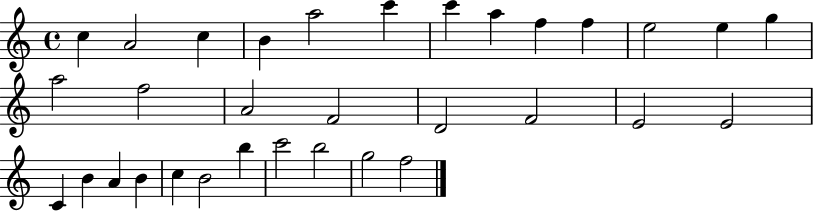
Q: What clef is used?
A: treble